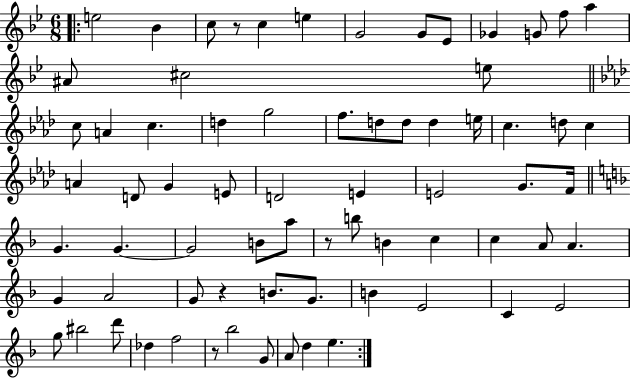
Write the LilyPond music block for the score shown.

{
  \clef treble
  \numericTimeSignature
  \time 6/8
  \key bes \major
  \repeat volta 2 { \bar ".|:" e''2 bes'4 | c''8 r8 c''4 e''4 | g'2 g'8 ees'8 | ges'4 g'8 f''8 a''4 | \break ais'8 cis''2 e''8 | \bar "||" \break \key aes \major c''8 a'4 c''4. | d''4 g''2 | f''8. d''8 d''8 d''4 e''16 | c''4. d''8 c''4 | \break a'4 d'8 g'4 e'8 | d'2 e'4 | e'2 g'8. f'16 | \bar "||" \break \key f \major g'4. g'4.~ | g'2 b'8 a''8 | r8 b''8 b'4 c''4 | c''4 a'8 a'4. | \break g'4 a'2 | g'8 r4 b'8. g'8. | b'4 e'2 | c'4 e'2 | \break g''8 bis''2 d'''8 | des''4 f''2 | r8 bes''2 g'8 | a'8 d''4 e''4. | \break }
}